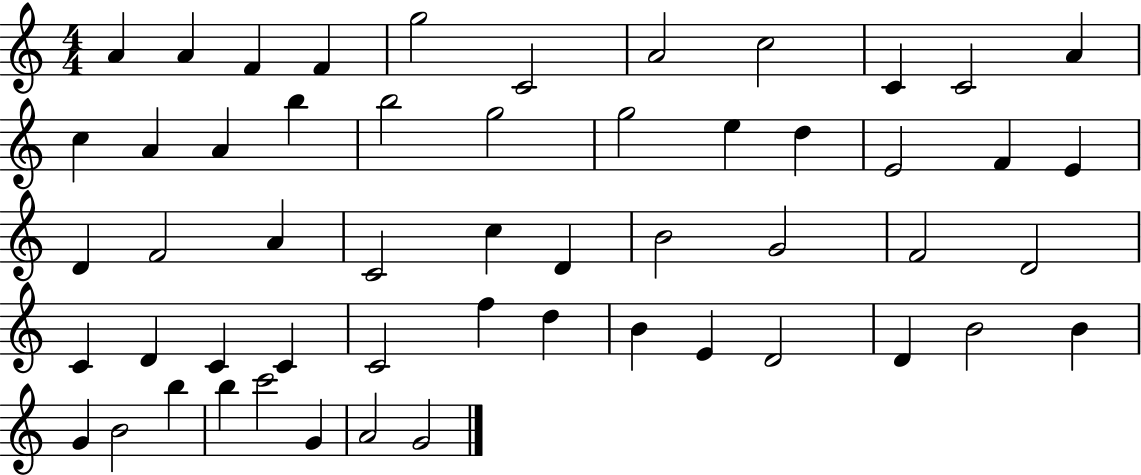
A4/q A4/q F4/q F4/q G5/h C4/h A4/h C5/h C4/q C4/h A4/q C5/q A4/q A4/q B5/q B5/h G5/h G5/h E5/q D5/q E4/h F4/q E4/q D4/q F4/h A4/q C4/h C5/q D4/q B4/h G4/h F4/h D4/h C4/q D4/q C4/q C4/q C4/h F5/q D5/q B4/q E4/q D4/h D4/q B4/h B4/q G4/q B4/h B5/q B5/q C6/h G4/q A4/h G4/h